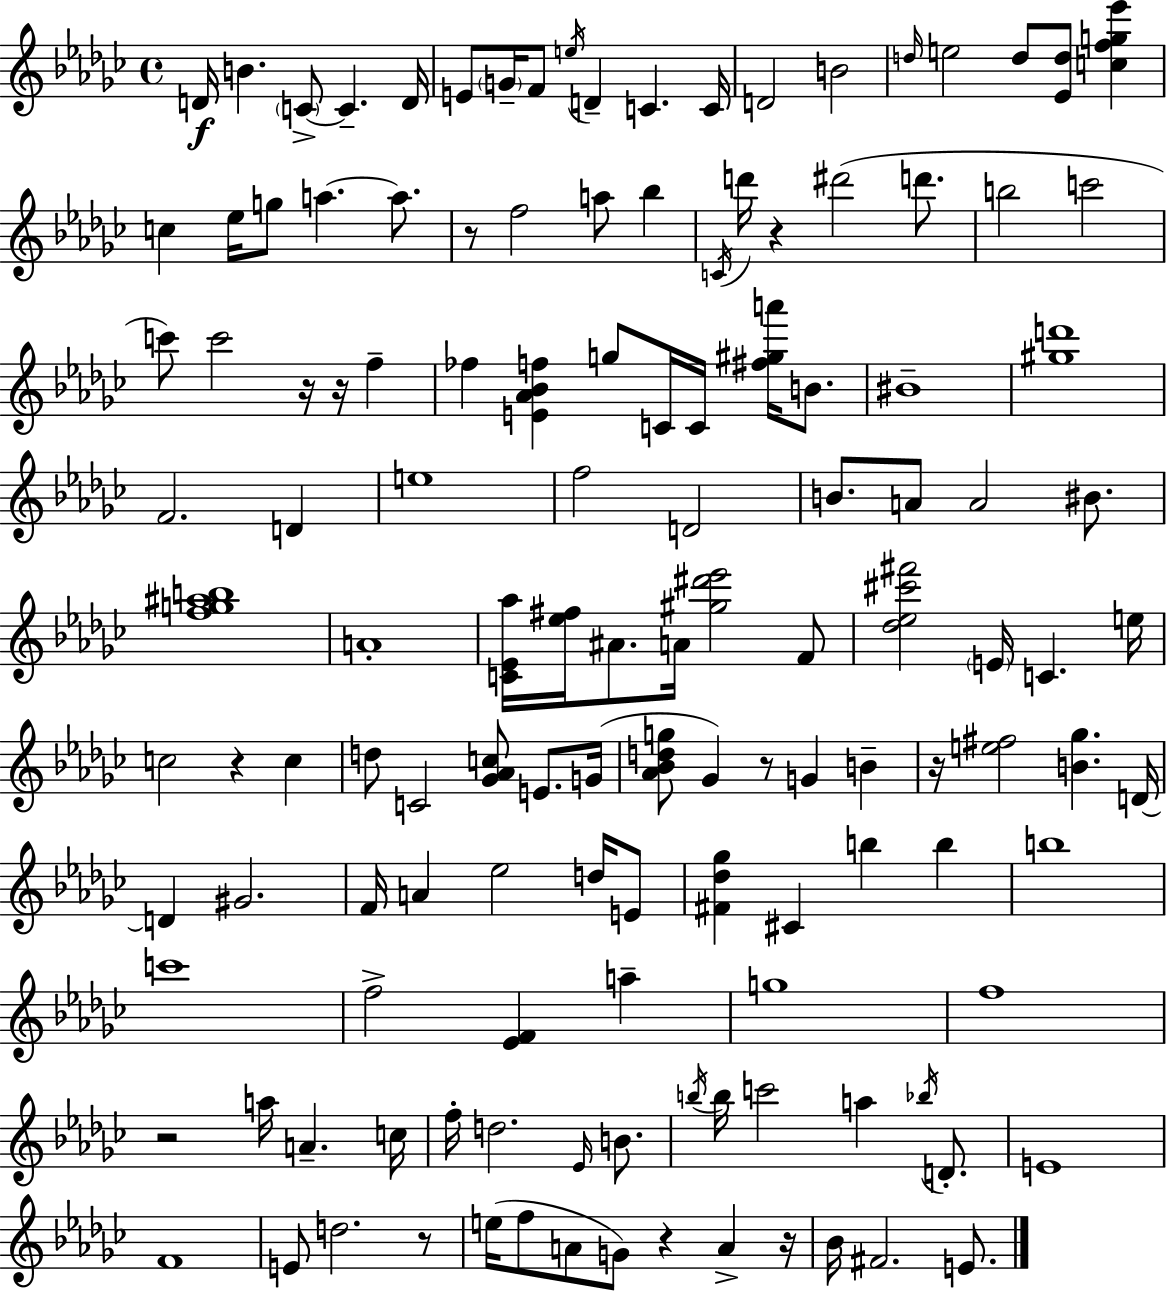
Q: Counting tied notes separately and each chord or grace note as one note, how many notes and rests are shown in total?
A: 134